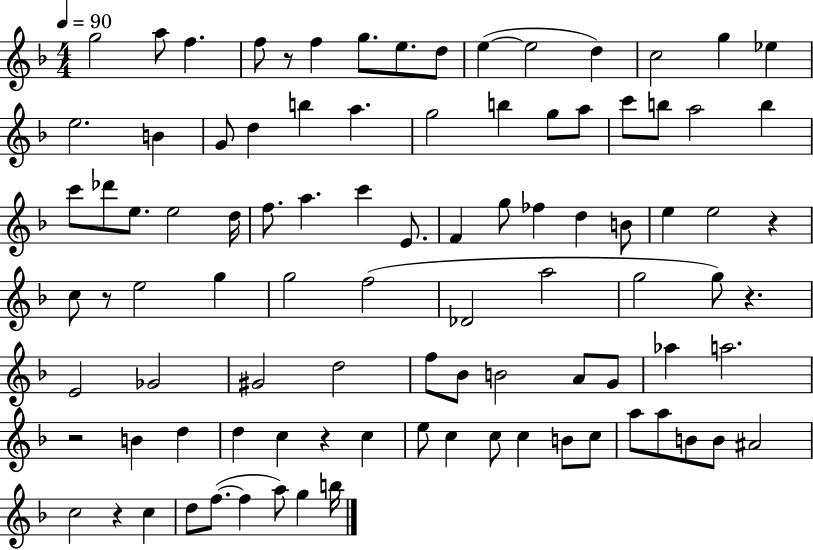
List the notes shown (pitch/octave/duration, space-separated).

G5/h A5/e F5/q. F5/e R/e F5/q G5/e. E5/e. D5/e E5/q E5/h D5/q C5/h G5/q Eb5/q E5/h. B4/q G4/e D5/q B5/q A5/q. G5/h B5/q G5/e A5/e C6/e B5/e A5/h B5/q C6/e Db6/e E5/e. E5/h D5/s F5/e. A5/q. C6/q E4/e. F4/q G5/e Fb5/q D5/q B4/e E5/q E5/h R/q C5/e R/e E5/h G5/q G5/h F5/h Db4/h A5/h G5/h G5/e R/q. E4/h Gb4/h G#4/h D5/h F5/e Bb4/e B4/h A4/e G4/e Ab5/q A5/h. R/h B4/q D5/q D5/q C5/q R/q C5/q E5/e C5/q C5/e C5/q B4/e C5/e A5/e A5/e B4/e B4/e A#4/h C5/h R/q C5/q D5/e F5/e. F5/q A5/e G5/q B5/s